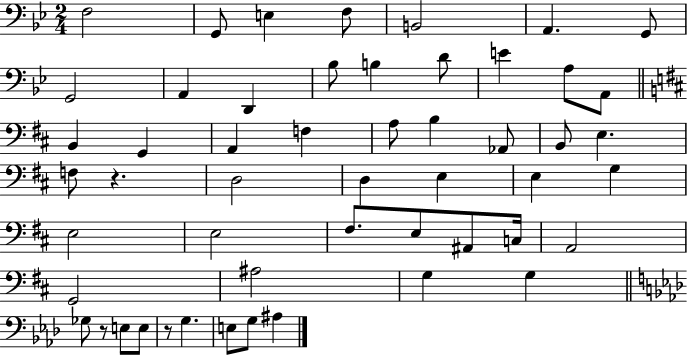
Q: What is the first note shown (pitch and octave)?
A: F3